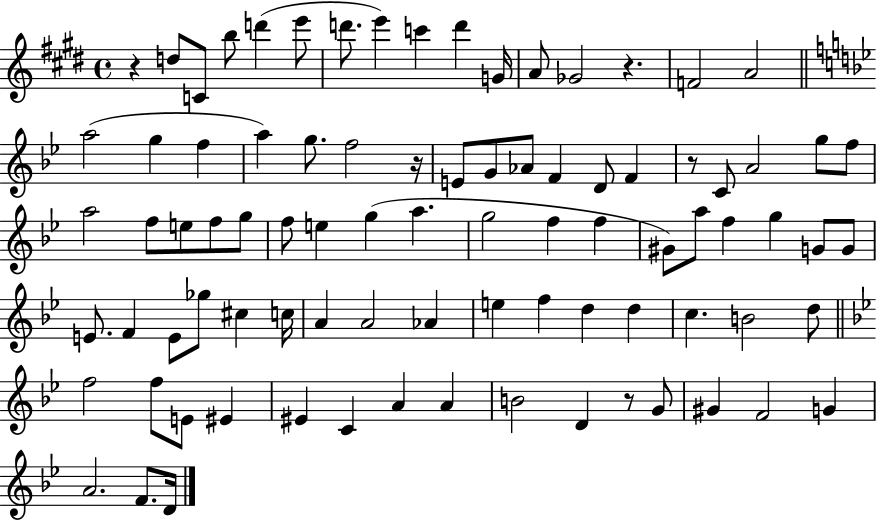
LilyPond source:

{
  \clef treble
  \time 4/4
  \defaultTimeSignature
  \key e \major
  r4 d''8 c'8 b''8 d'''4( e'''8 | d'''8. e'''4) c'''4 d'''4 g'16 | a'8 ges'2 r4. | f'2 a'2 | \break \bar "||" \break \key bes \major a''2( g''4 f''4 | a''4) g''8. f''2 r16 | e'8 g'8 aes'8 f'4 d'8 f'4 | r8 c'8 a'2 g''8 f''8 | \break a''2 f''8 e''8 f''8 g''8 | f''8 e''4 g''4( a''4. | g''2 f''4 f''4 | gis'8) a''8 f''4 g''4 g'8 g'8 | \break e'8. f'4 e'8 ges''8 cis''4 c''16 | a'4 a'2 aes'4 | e''4 f''4 d''4 d''4 | c''4. b'2 d''8 | \break \bar "||" \break \key g \minor f''2 f''8 e'8 eis'4 | eis'4 c'4 a'4 a'4 | b'2 d'4 r8 g'8 | gis'4 f'2 g'4 | \break a'2. f'8. d'16 | \bar "|."
}